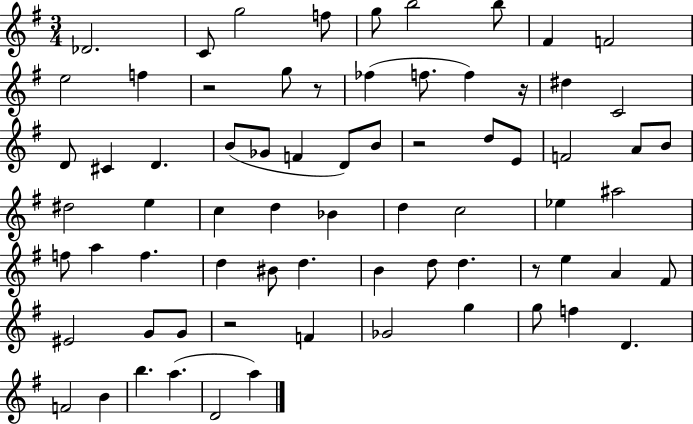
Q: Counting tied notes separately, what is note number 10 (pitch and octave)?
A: E5